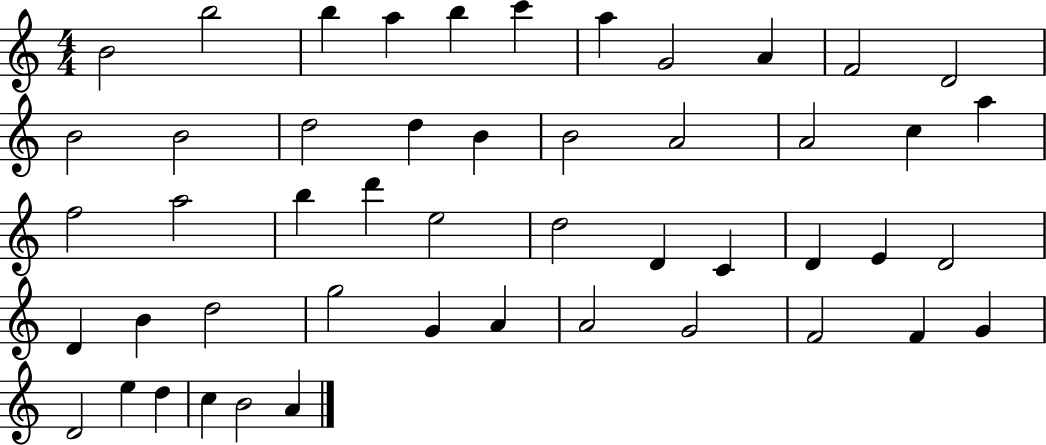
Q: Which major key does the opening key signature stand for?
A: C major